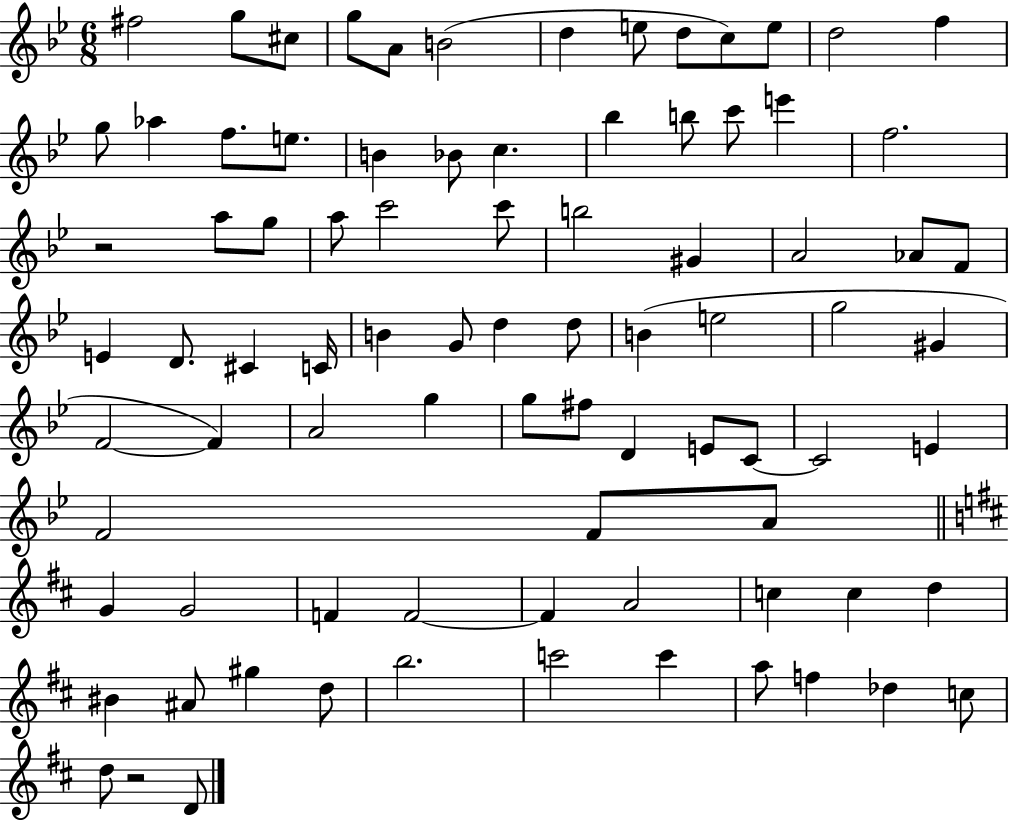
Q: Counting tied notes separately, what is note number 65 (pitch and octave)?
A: F4